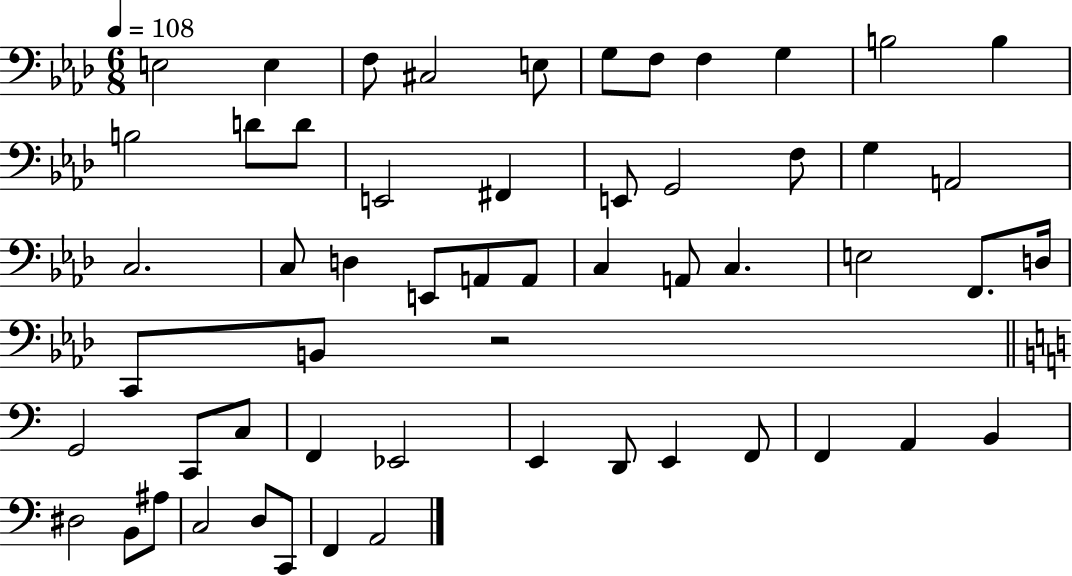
X:1
T:
M:6/8
L:1/8
Q:1/4=108
K:Ab clef=bass
=E,4 =E,2 | F, ^C,4 =E, | G, F, F,2 G,2 | =B,4 =B,2 |
=B,4 =D =D | =E,,4 ^F,,2 | =E,, G,,4 F, | G,2 =A,,4 |
C,6 | C, =D,2 =E,, =A,, =A,, | C,2 =A,, C,3 | =E,4 F,,3/2 =D,/2 |
C,, =B,, z4 ||
K:Am clef=bass
G,,4 C,, C, | F,,2 _E,,4 | E,,2 D,, E,,2 F,, | F,,2 A,,2 B,,2 |
^D,4 B,, ^A, | C,4 D, C,, | F,,2 A,,4 |]